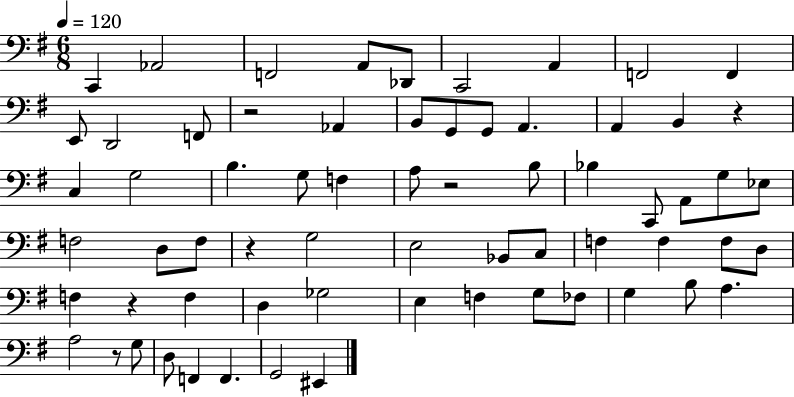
{
  \clef bass
  \numericTimeSignature
  \time 6/8
  \key g \major
  \tempo 4 = 120
  c,4 aes,2 | f,2 a,8 des,8 | c,2 a,4 | f,2 f,4 | \break e,8 d,2 f,8 | r2 aes,4 | b,8 g,8 g,8 a,4. | a,4 b,4 r4 | \break c4 g2 | b4. g8 f4 | a8 r2 b8 | bes4 c,8 a,8 g8 ees8 | \break f2 d8 f8 | r4 g2 | e2 bes,8 c8 | f4 f4 f8 d8 | \break f4 r4 f4 | d4 ges2 | e4 f4 g8 fes8 | g4 b8 a4. | \break a2 r8 g8 | d8 f,4 f,4. | g,2 eis,4 | \bar "|."
}